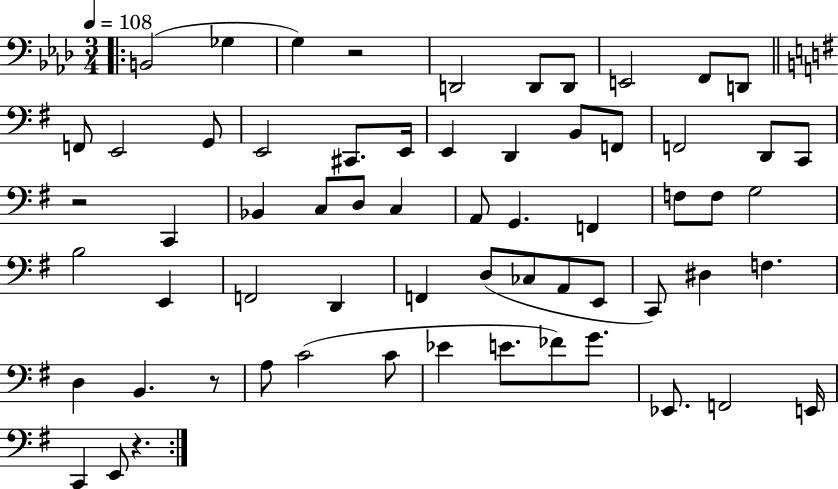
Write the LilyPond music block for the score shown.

{
  \clef bass
  \numericTimeSignature
  \time 3/4
  \key aes \major
  \tempo 4 = 108
  \repeat volta 2 { \bar ".|:" b,2( ges4 | g4) r2 | d,2 d,8 d,8 | e,2 f,8 d,8 | \break \bar "||" \break \key e \minor f,8 e,2 g,8 | e,2 cis,8. e,16 | e,4 d,4 b,8 f,8 | f,2 d,8 c,8 | \break r2 c,4 | bes,4 c8 d8 c4 | a,8 g,4. f,4 | f8 f8 g2 | \break b2 e,4 | f,2 d,4 | f,4 d8( ces8 a,8 e,8 | c,8) dis4 f4. | \break d4 b,4. r8 | a8 c'2( c'8 | ees'4 e'8. fes'8) g'8. | ees,8. f,2 e,16 | \break c,4 e,8 r4. | }
}